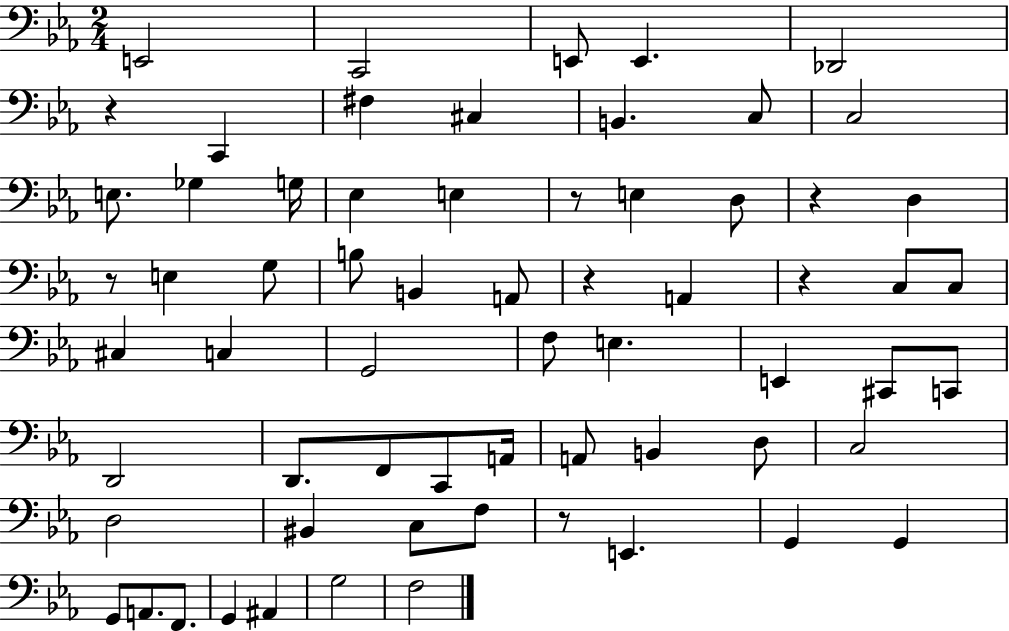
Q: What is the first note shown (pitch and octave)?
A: E2